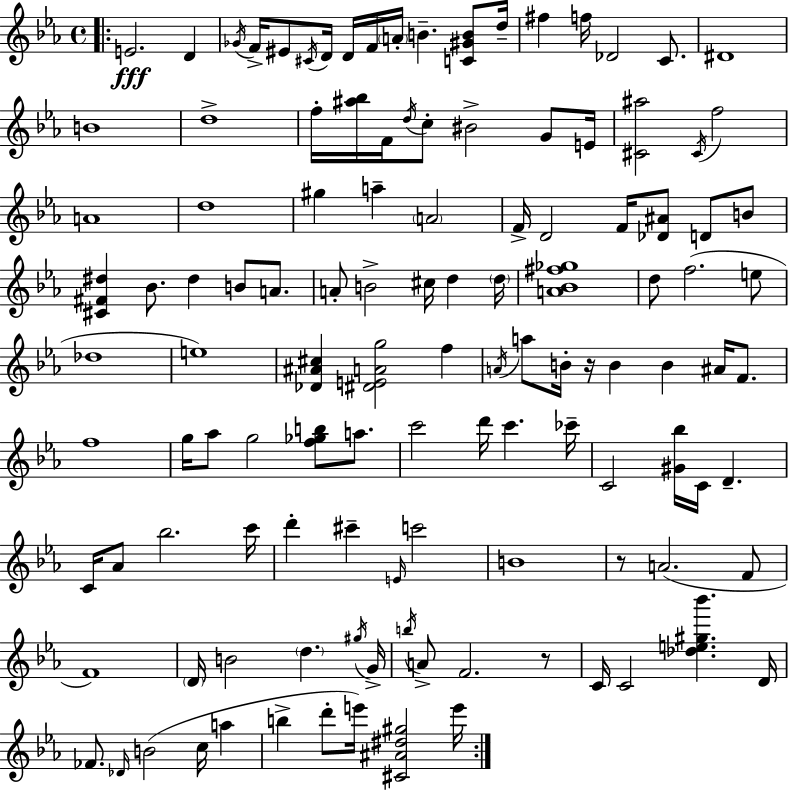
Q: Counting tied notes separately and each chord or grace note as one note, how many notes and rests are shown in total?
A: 119